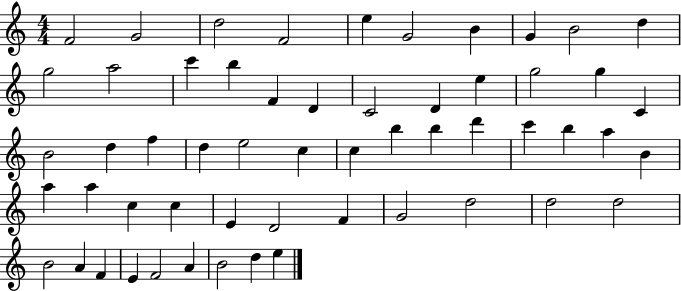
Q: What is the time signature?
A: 4/4